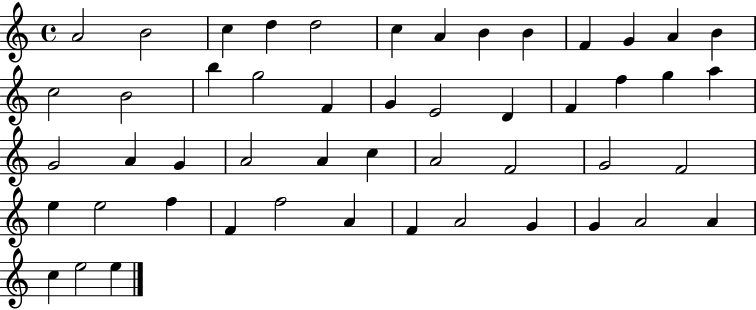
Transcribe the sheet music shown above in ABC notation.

X:1
T:
M:C
L:1/8
K:C
A4 B4 | c2 d2 d4 | c2 A2 B2 B2 | F2 G2 A2 B2 |
c4 B4 | b2 g4 F2 | G2 E4 D2 | F2 f2 g2 a2 |
G4 A2 G2 | A4 A2 c2 | A4 F4 | G4 F4 |
e2 e4 f2 | F2 f4 A2 | F2 A4 G2 | G2 A4 A2 |
c2 e4 e2 |]